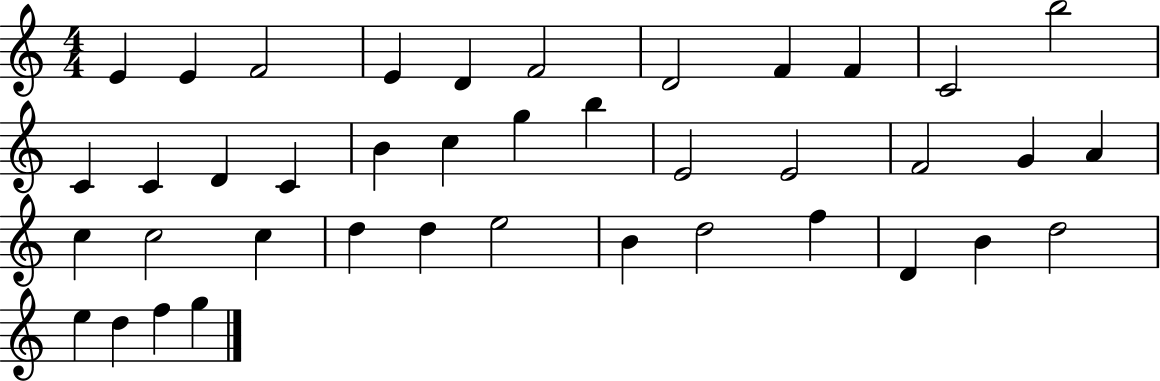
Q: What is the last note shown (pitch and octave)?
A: G5